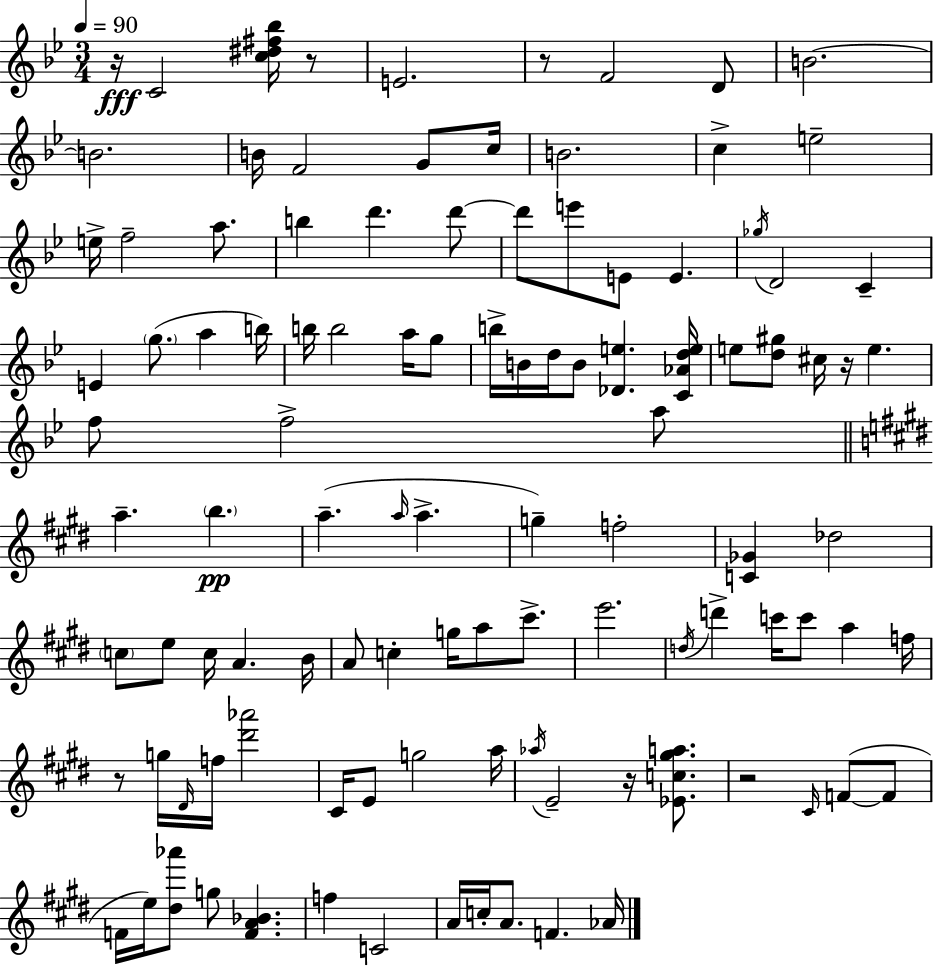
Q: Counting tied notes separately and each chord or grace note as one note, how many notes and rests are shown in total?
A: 107